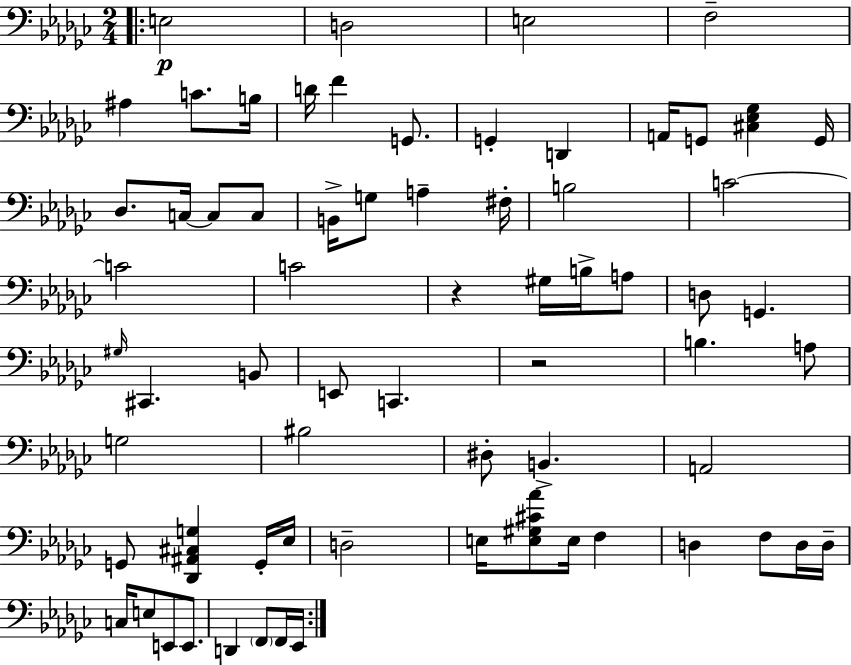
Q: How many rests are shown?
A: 2